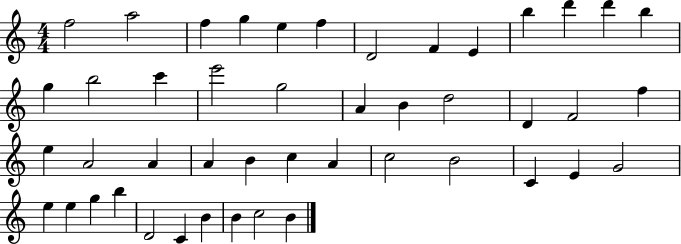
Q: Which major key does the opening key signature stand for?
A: C major